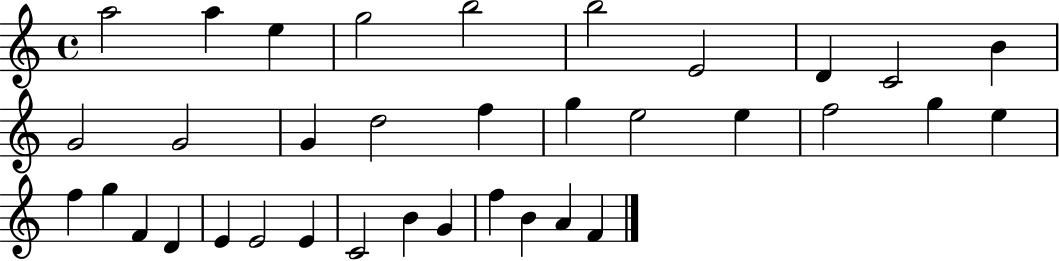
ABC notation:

X:1
T:
M:C
L:1/8
K:C
a4 a2 e2 | g4 b4 | b4 E4 | D2 C4 B2 |
G4 G4 | G2 d4 f2 | g2 e4 e2 | f4 g2 e2 |
f2 g2 F2 D2 | E2 E4 E2 | C4 B2 G2 | f2 B2 A2 F2 |]